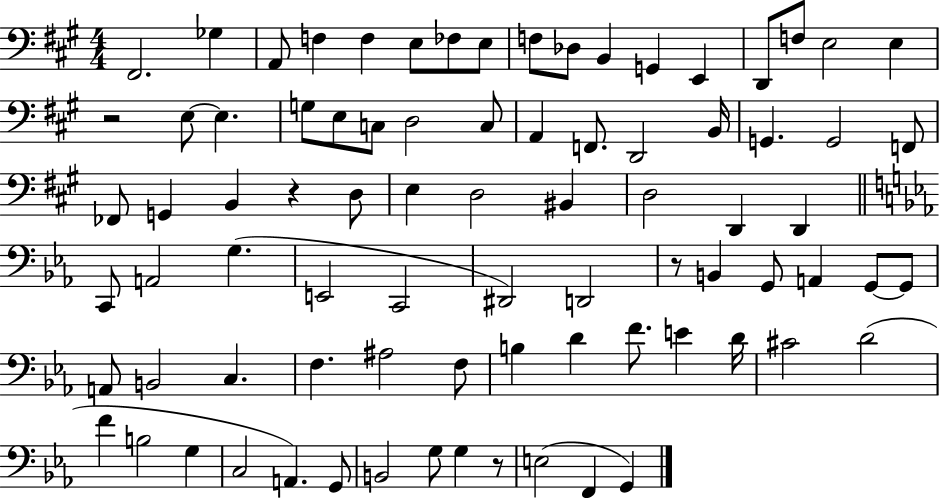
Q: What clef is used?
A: bass